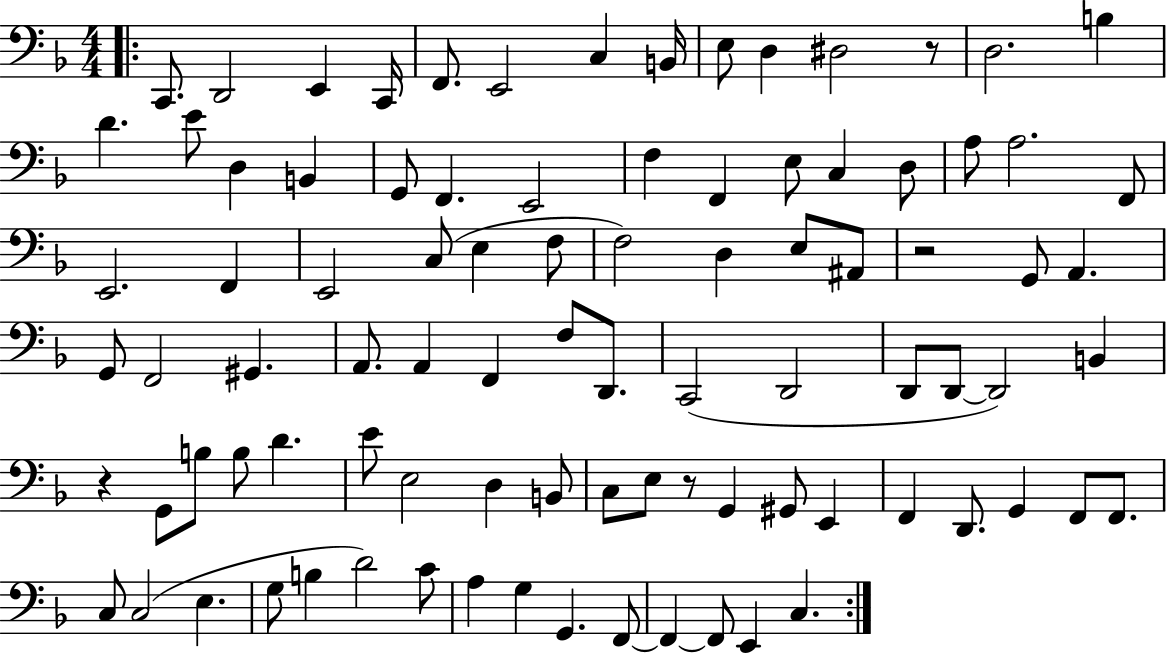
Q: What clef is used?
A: bass